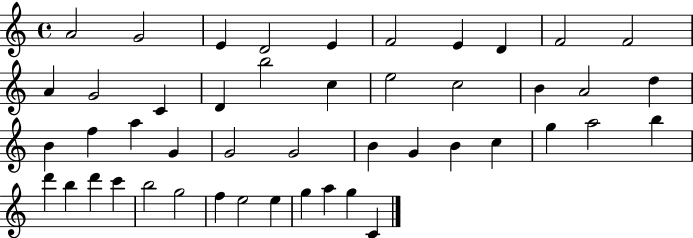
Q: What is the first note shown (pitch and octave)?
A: A4